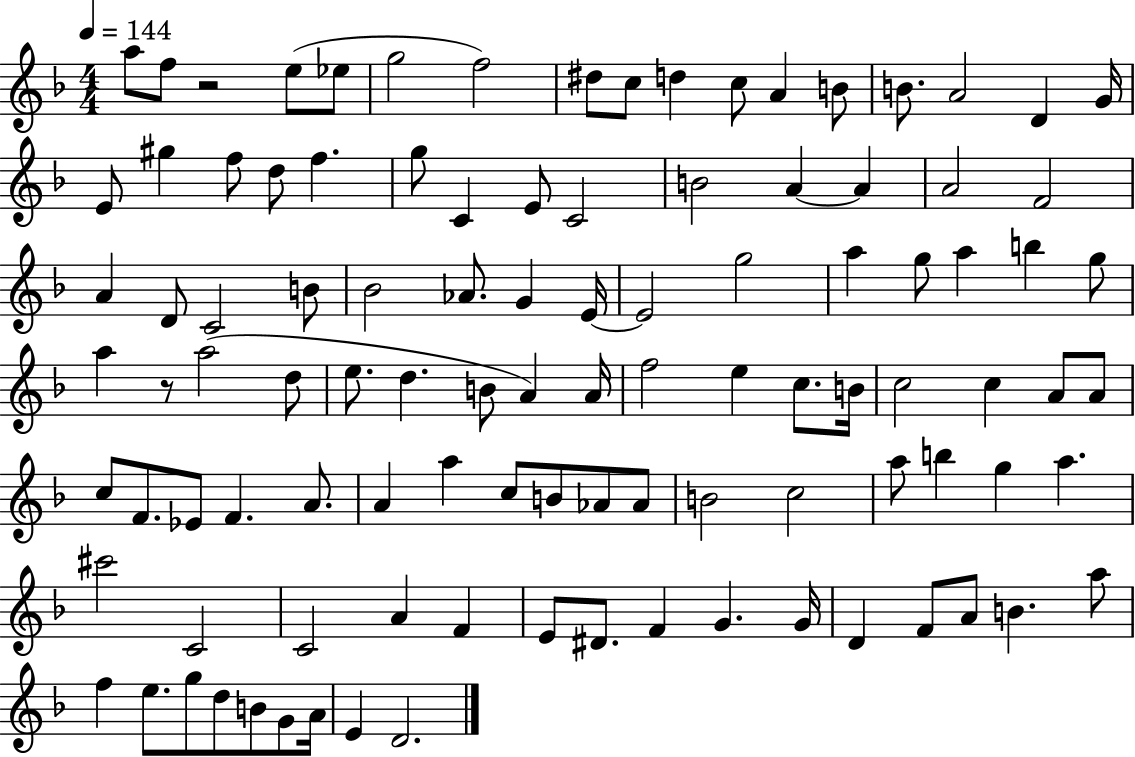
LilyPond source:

{
  \clef treble
  \numericTimeSignature
  \time 4/4
  \key f \major
  \tempo 4 = 144
  a''8 f''8 r2 e''8( ees''8 | g''2 f''2) | dis''8 c''8 d''4 c''8 a'4 b'8 | b'8. a'2 d'4 g'16 | \break e'8 gis''4 f''8 d''8 f''4. | g''8 c'4 e'8 c'2 | b'2 a'4~ a'4 | a'2 f'2 | \break a'4 d'8 c'2 b'8 | bes'2 aes'8. g'4 e'16~ | e'2 g''2 | a''4 g''8 a''4 b''4 g''8 | \break a''4 r8 a''2( d''8 | e''8. d''4. b'8 a'4) a'16 | f''2 e''4 c''8. b'16 | c''2 c''4 a'8 a'8 | \break c''8 f'8. ees'8 f'4. a'8. | a'4 a''4 c''8 b'8 aes'8 aes'8 | b'2 c''2 | a''8 b''4 g''4 a''4. | \break cis'''2 c'2 | c'2 a'4 f'4 | e'8 dis'8. f'4 g'4. g'16 | d'4 f'8 a'8 b'4. a''8 | \break f''4 e''8. g''8 d''8 b'8 g'8 a'16 | e'4 d'2. | \bar "|."
}